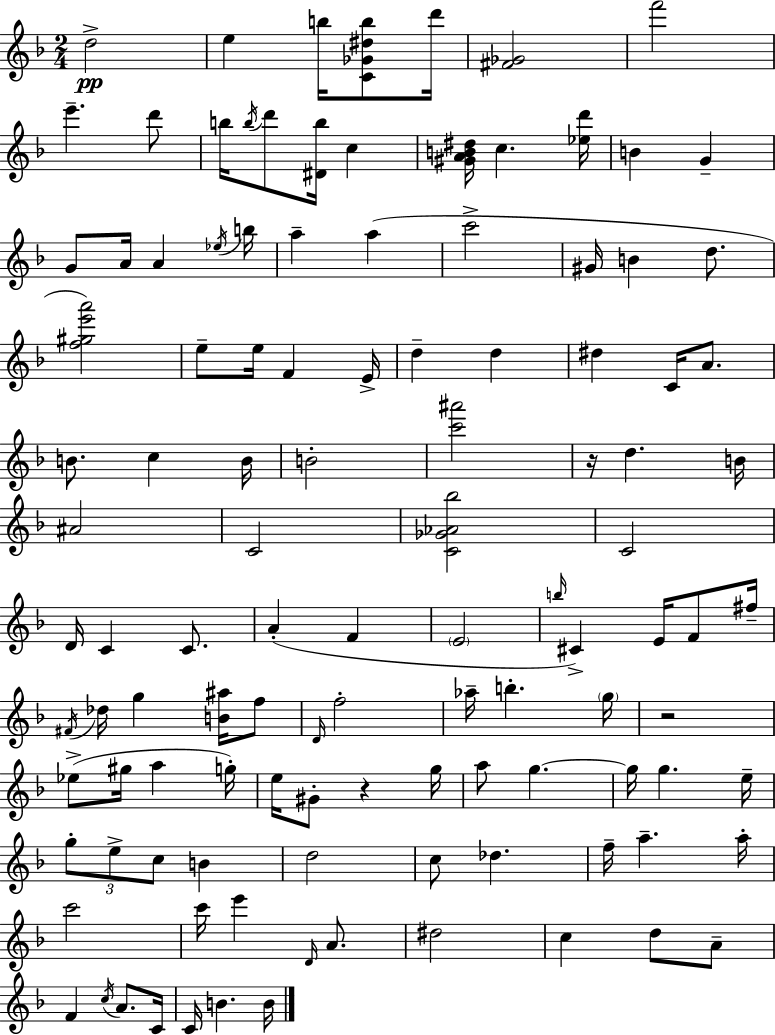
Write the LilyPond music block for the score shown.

{
  \clef treble
  \numericTimeSignature
  \time 2/4
  \key d \minor
  d''2->\pp | e''4 b''16 <c' ges' dis'' b''>8 d'''16 | <fis' ges'>2 | f'''2 | \break e'''4.-- d'''8 | b''16 \acciaccatura { b''16 } d'''8 <dis' b''>16 c''4 | <gis' a' b' dis''>16 c''4. <ees'' d'''>16 | b'4 g'4-- | \break g'8 a'16 a'4 \acciaccatura { ees''16 } b''16 | a''4-- a''4( | c'''2-> | gis'16 b'4 d''8. | \break <f'' gis'' e''' a'''>2) | e''8-- e''16 f'4 e'16-> | d''4-- d''4 | dis''4 c'16 a'8. | \break b'8. c''4 b'16 | b'2-. | <c''' ais'''>2 | r16 d''4. b'16 | \break ais'2 | c'2 | <c' ges' aes' bes''>2 | c'2 | \break d'16 c'4 c'8. | a'4-.( f'4 | \parenthesize e'2 | \grace { b''16 }) cis'4-> e'16 f'8 fis''16-- | \break \acciaccatura { fis'16 } des''16 g''4 <b' ais''>16 f''8 | \grace { d'16 } f''2-. | aes''16-- b''4.-. \parenthesize g''16 | r2 | \break ees''8->( gis''16 a''4 g''16-.) | e''16 gis'8-. r4 g''16 | a''8 g''4.~ | g''16 g''4. e''16-- | \break \tuplet 3/2 { g''8-. e''8-> c''8 } b'4 | d''2 | c''8 des''4. | f''16-- a''4.-- a''16-. | \break c'''2 | c'''16 e'''4 \grace { d'16 } a'8. | dis''2 | c''4 d''8 a'8-- | \break f'4 \acciaccatura { c''16 } a'8. c'16 | c'16 b'4. b'16 | \bar "|."
}